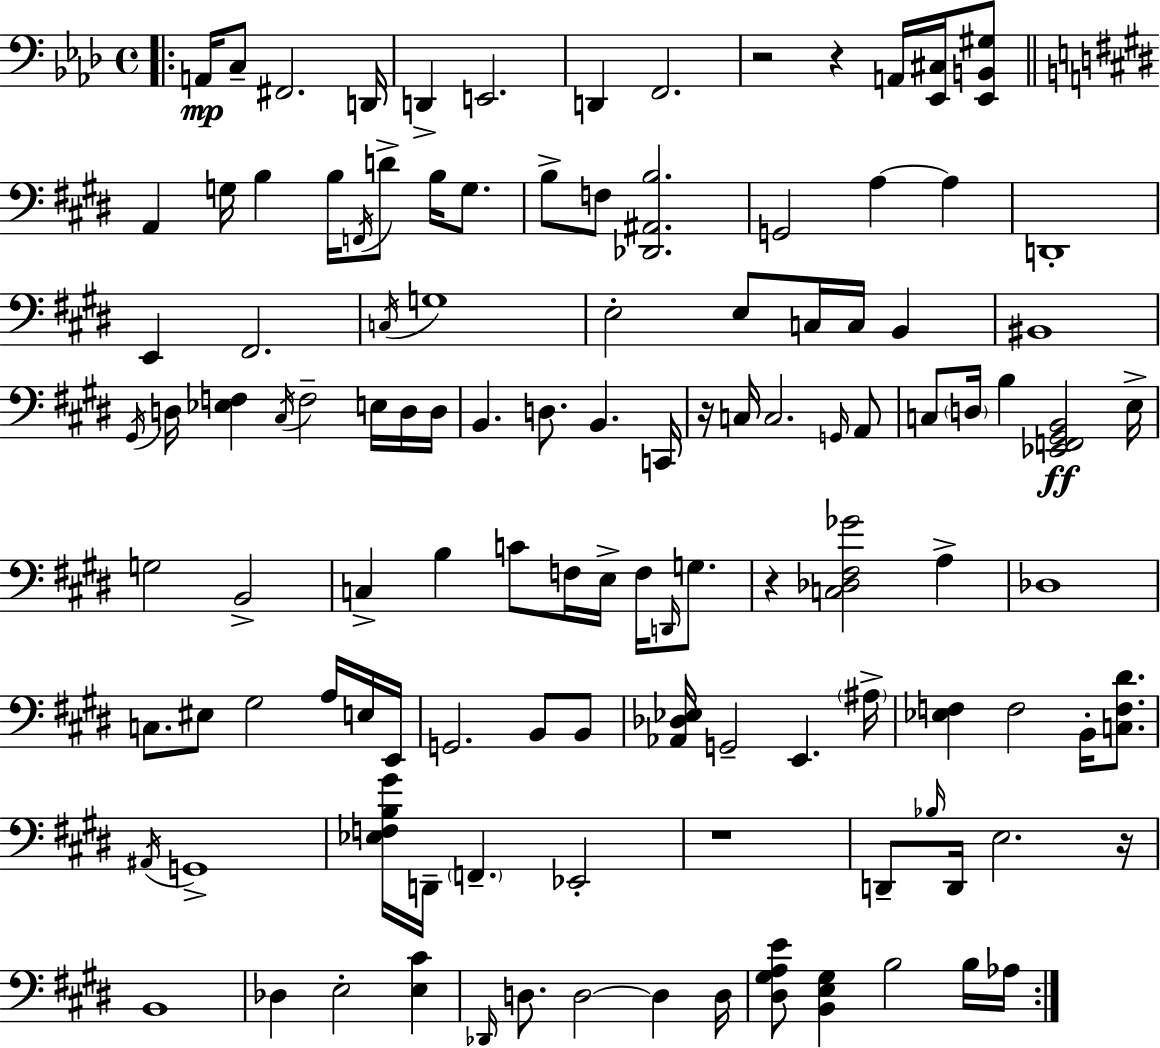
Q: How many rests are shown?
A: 6